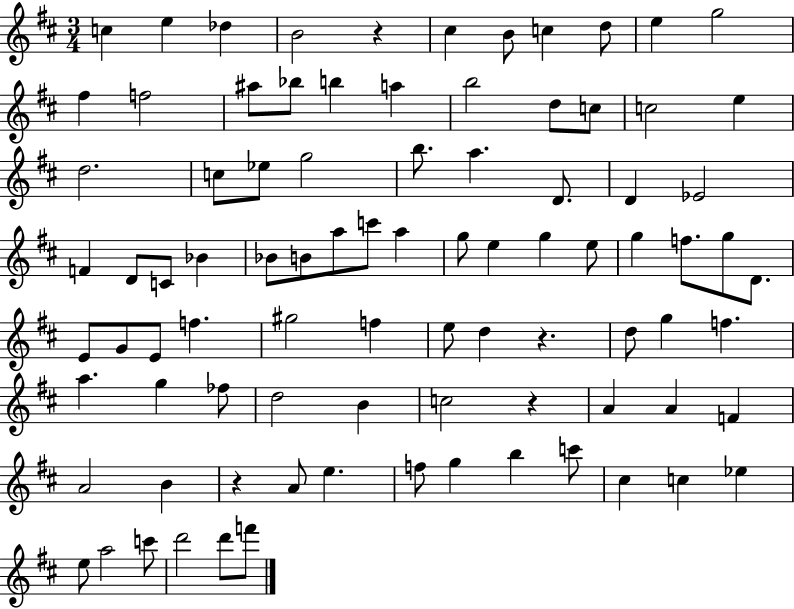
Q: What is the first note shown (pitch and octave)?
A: C5